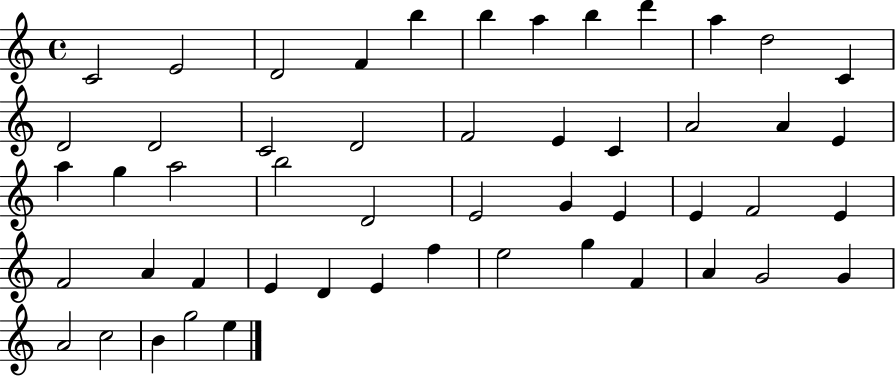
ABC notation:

X:1
T:
M:C
L:1/8
K:C
C4 E4 | D4 F2 b2 | b2 a2 b2 d'2 | a2 d4 C2 |
D4 D4 | C4 D4 | F4 E2 C2 | A4 A2 E2 |
a2 g2 a4 | b4 D4 | E4 G2 E2 | E2 F4 E2 |
F4 A2 F2 | E2 D2 E2 f2 | e4 g2 F2 | A2 G4 G2 |
A4 c4 | B2 g4 e2 |]